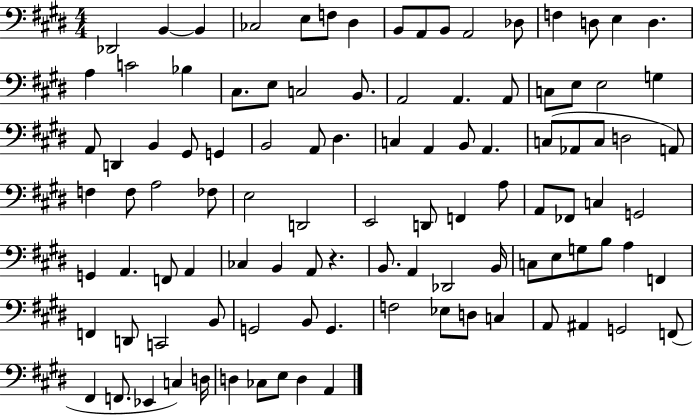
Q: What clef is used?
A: bass